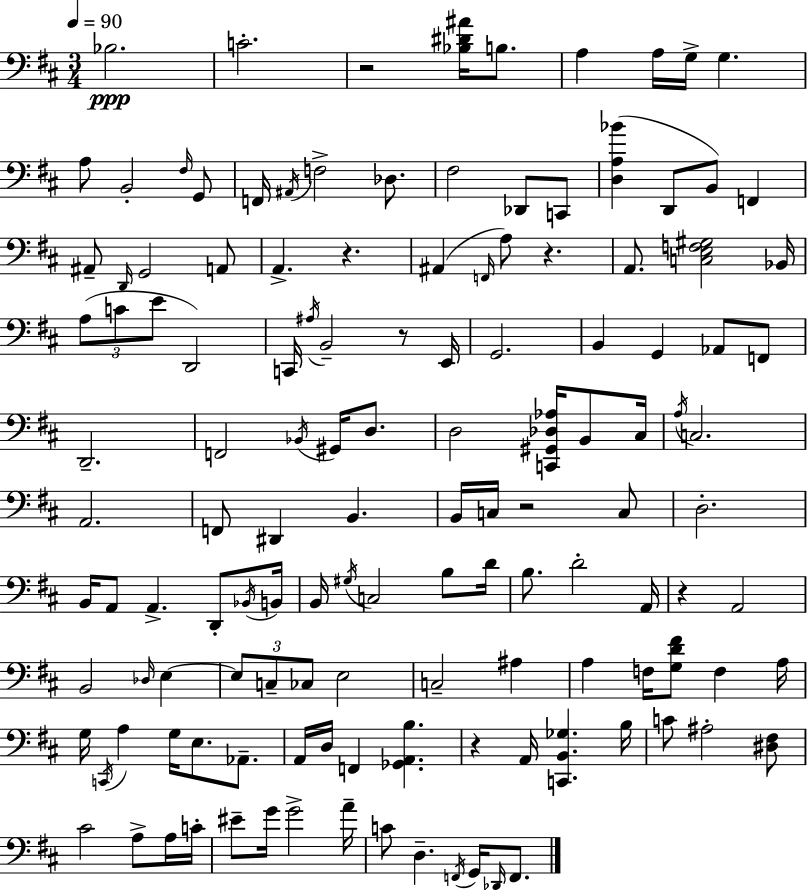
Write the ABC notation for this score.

X:1
T:
M:3/4
L:1/8
Q:1/4=90
K:D clef=bass
!ppp!_B,6 | .=C6 | z4 [_B,^D^A]/2 =B,3/2 | A,2 A,/2 !accent!G,/2 G,3 |
A, .B,,4 {F,/2} G,, | =F,,/2 {/^A,,/2} !accent!=F,4 _D,3/2 | F,4 _D,, =C,, | ([D,A,_B]2 D,, =B,,) =F,,2 |
!tenuto!^A,, {D,,/2} G,,4 =A,, | !accent!A,,3 z3 | (^A,,2 {=F,,/2} =A,) z3 | A,,3/2 [=C,E,=F,^G,]4 _B,,/2 |
(3(A, =C E D,,4) | =C,,/2 {/^A,/2} !tenuto!B,,4 z E,,/2 | G,,6 | B,,2 G,,2 _A,, =F,, |
!tenuto!D,,6 | =F,,4 {/_B,,/2} ^G,,/2 D,3/2 | D,4 [=C,,^G,,_D,_A,]/2 B,, ^C,/2 | {/A,/2} =C,6 |
A,,6 | =F,, ^D,,2 B,,3 | B,,/2 =C,/2 z4 =C, | .D,6 |
B,,/2 A,, !accent!A,,3 .D,, {/_B,,/2} =B,,/2 | B,,/2 {/^G,/2} =C,4 B, D/2 | B,3/2 .D4 A,,/2 | z2 A,,4 |
B,,4 {_D,/2} E,2- | (3E, !tenuto!=C, _C, E,4 | !tenuto!=C,4 ^A,2 | A,2 =F,/2 [G,D^F] =F,2 A,/2 |
G,/2 {/=C,,/2} A,2 G,/2 E,3/2 !tenuto!_A,,3/2 | A,,/2 D,/2 =F,,2 [_G,,A,,B,]3 | z2 A,,/2 [=C,,B,,_G,]3 B,/2 | =C .^A,4 [^D,F,] |
C4 !accent!A, A,/2 .=C/2 | !tenuto!^E G/2 !accent!G4 !tenuto!A/2 | =C !tenuto!D,3 {/=F,,/2} G,,/2 {_D,,/2} =F,,3/2 |]